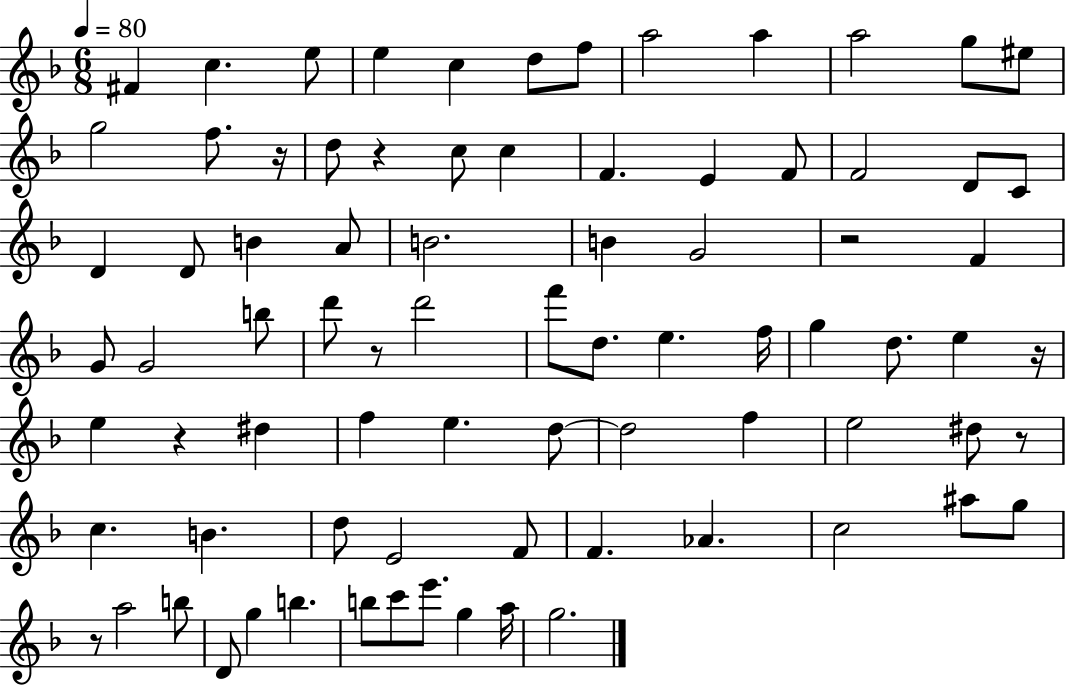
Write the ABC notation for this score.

X:1
T:
M:6/8
L:1/8
Q:1/4=80
K:F
^F2 c3 e | e2 c2 d f | a4 a2 | a4 g ^e |
g4 f3/2 z/2 | d z2 c c2 | F3 E2 F | F4 D C |
D2 D =B2 A | =B6 | =B2 G4 | z4 F2 |
G G4 =b | d' z d'4 | f' d3/2 e3 f/2 | g2 d3/2 e2 z/2 |
e2 z2 ^d2 | f2 e3 d- | d4 f2 | e4 ^d z |
c3 =B3 | d E4 F | F3 _A3 | c4 ^a g |
z a4 =b | D g2 =b3 | =b c' e'3/2 g2 a/2 | g6 |]